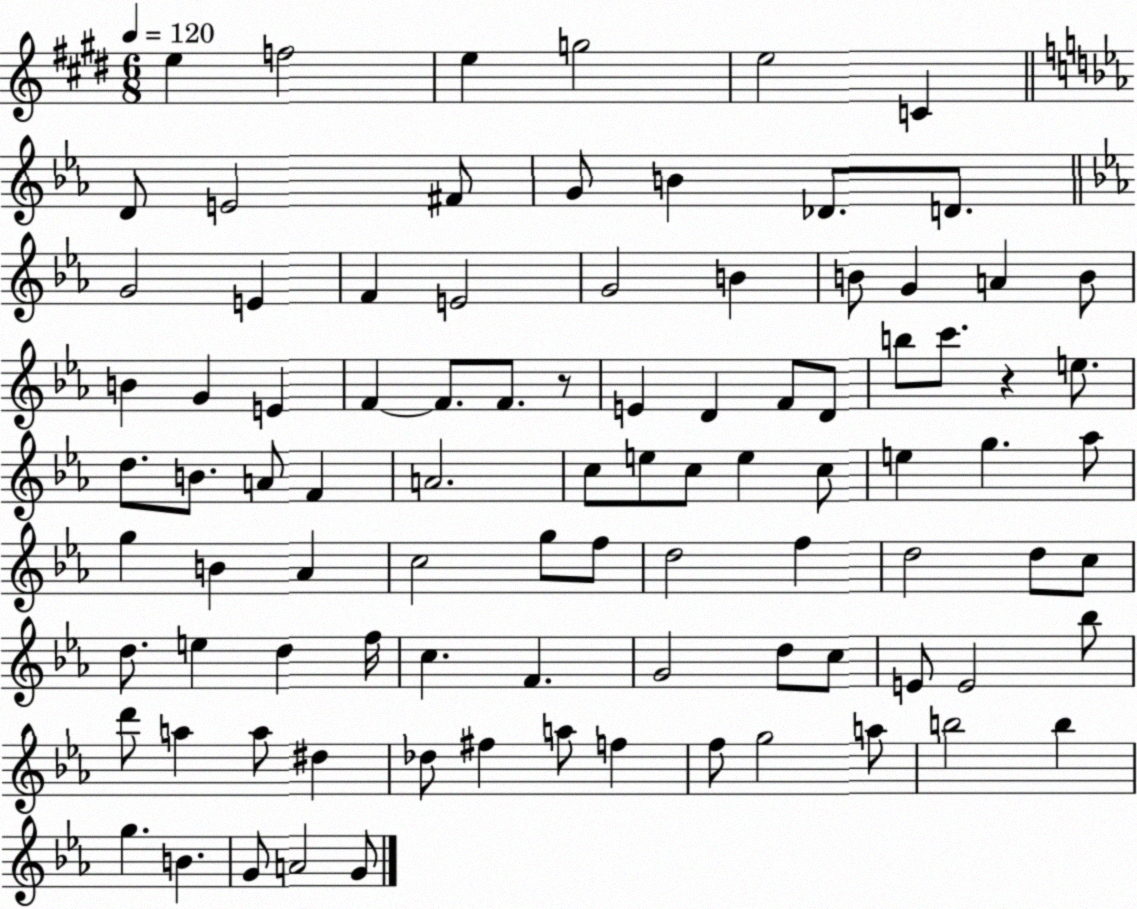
X:1
T:
M:6/8
L:1/8
Q:1/4=120
K:E
e2 =f4 | e2 =g4 | e4 =C2 ||
K:Eb
D =E4 ^F | G =B2 _D3/2 =D3/2 ||
K:Eb
G4 =E2 | F2 =E4 | G4 =B2 | =B G2 =A2 =B |
=B2 G2 =E2 | F2- F3/2 F3/2 z | =E2 D2 F D | =b c'3/2 z2 =e3/2 |
d3/2 =B3/2 =A F2 | =A6 | c =e c =e2 c | =e2 g3 a |
g2 =B2 A2 | c4 g f | d4 f2 | d4 d c |
d3/2 =e2 d2 f/2 | c3 F3 | G4 d c | =E =E4 b |
d' =a2 =a ^d2 | _d ^f2 =a =f2 | f g4 =a | =b4 =b2 |
g3 =B3 | G =A4 G |]